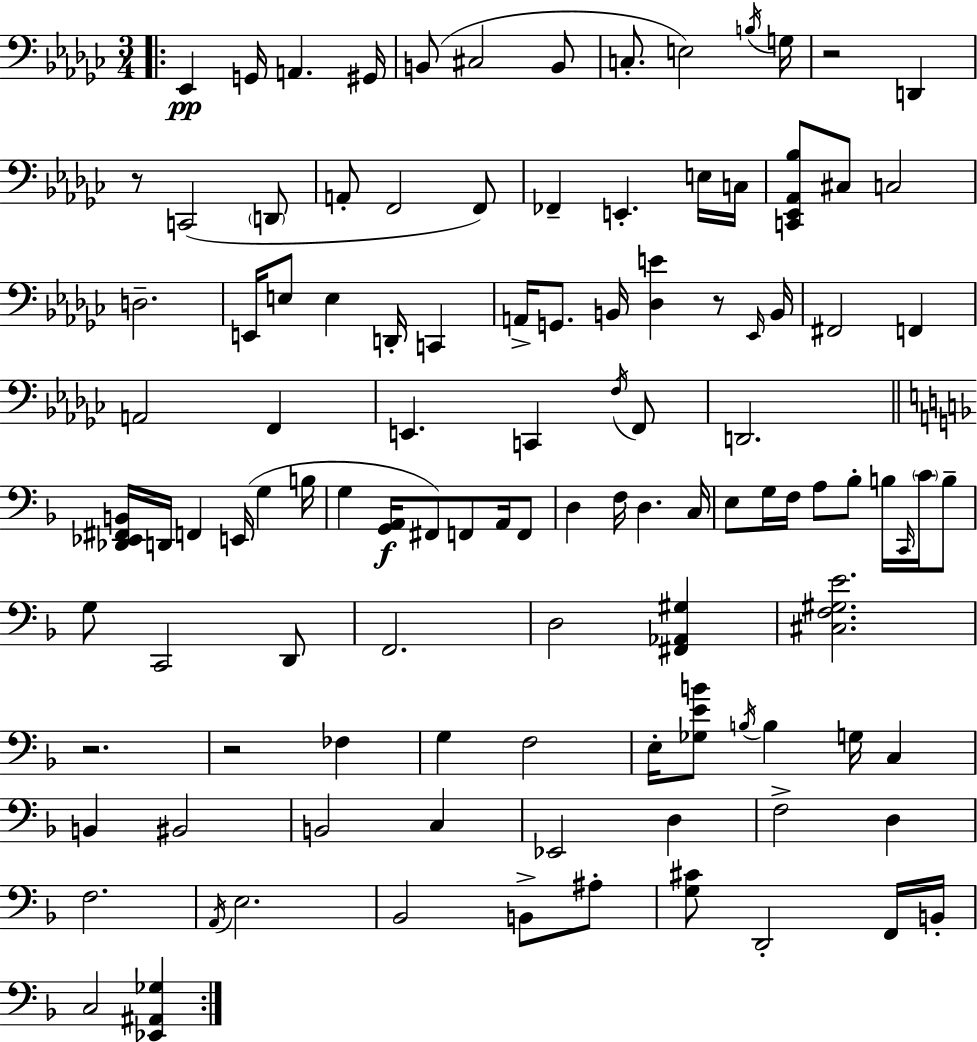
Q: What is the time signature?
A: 3/4